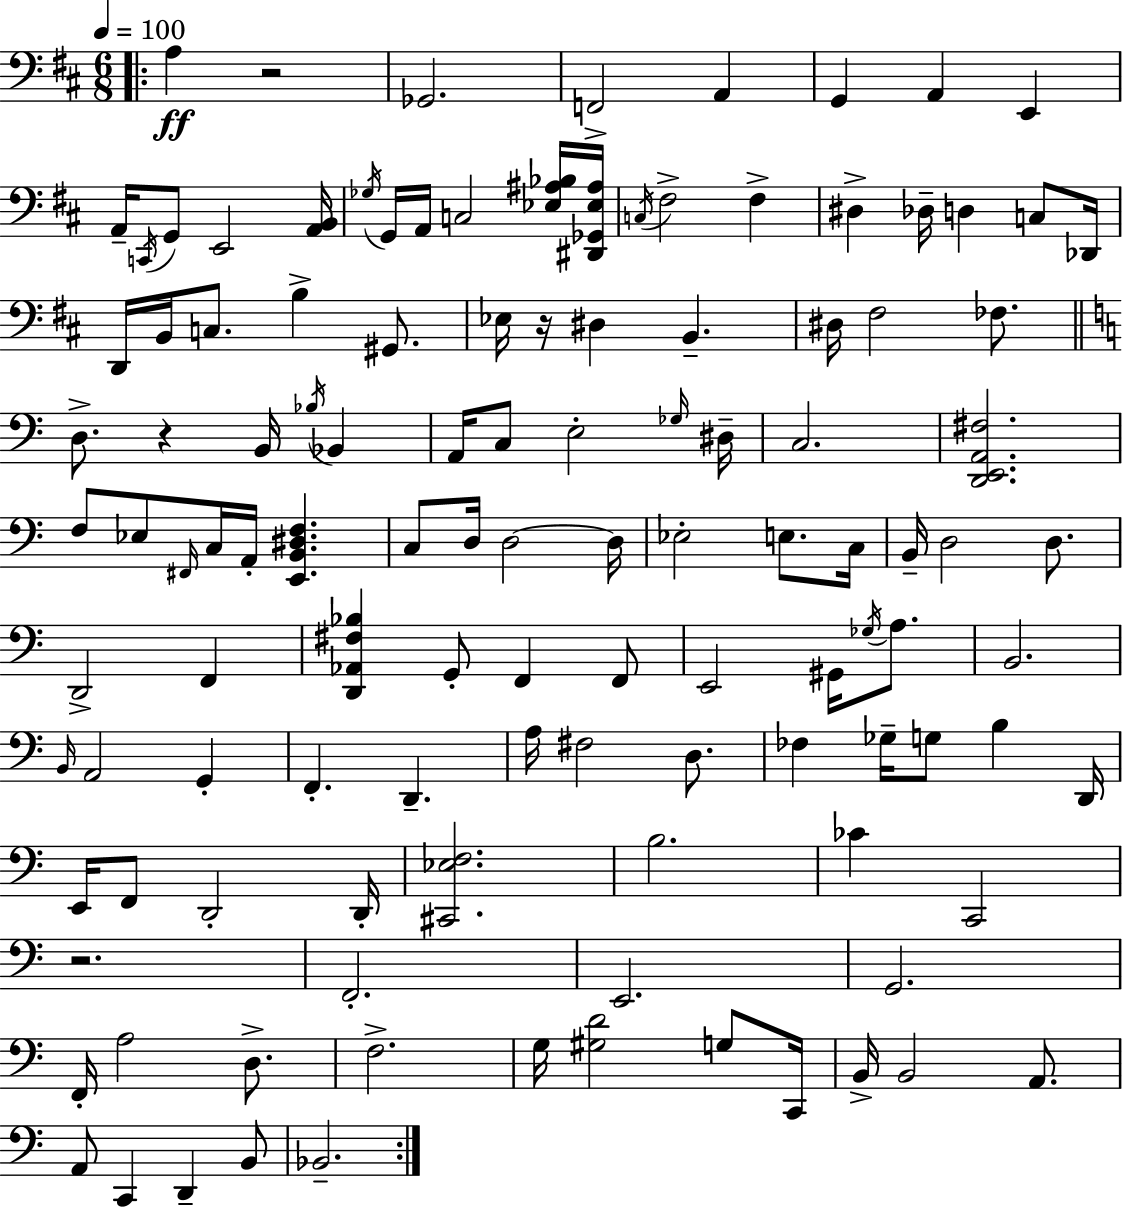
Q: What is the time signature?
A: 6/8